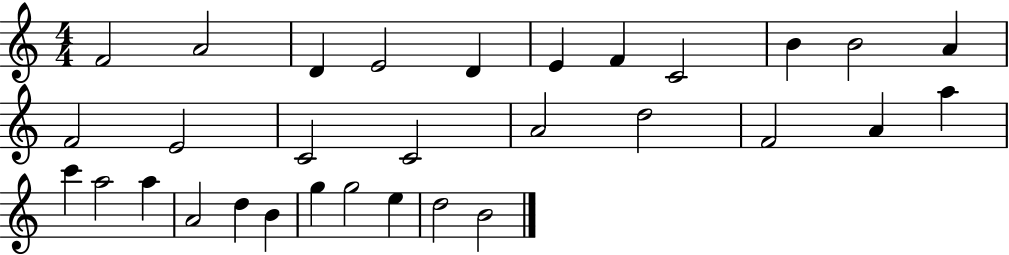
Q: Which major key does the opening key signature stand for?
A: C major